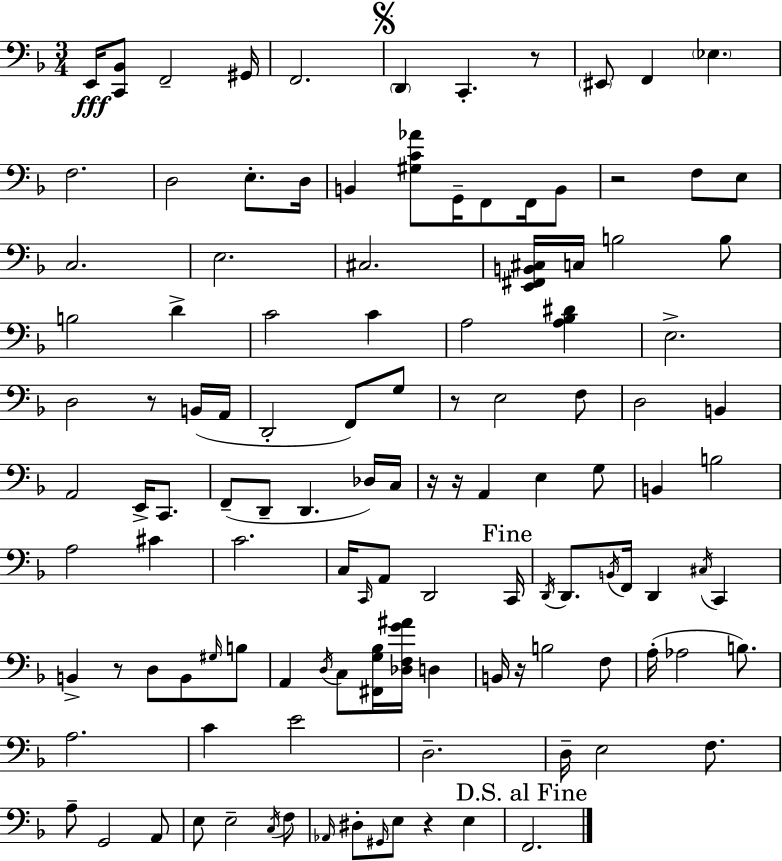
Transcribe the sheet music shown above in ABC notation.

X:1
T:
M:3/4
L:1/8
K:F clef=bass
!fff!E,,/2 [C,,B,,] !tenuto!F,,4 ^G,,/2 | F,,6 !segno!| D,,2 .C,,3 z | ^E,, F,,2 _E,3 |
F,6 | D,4 .E,3/2 D,/2 | =B,,2 [^G,C_A] !tenuto!=G,,/2 F,, F,,/2 =B,, | z4 F, E, |
C,6 | E,6 | ^C,6 | [E,,^F,,=B,,^C,]/2 =C,/2 =B,4 =B, |
=B,4 !accent!D2 | C4 C2 | A,4 [A,B,^D]2 | !accent!E,6 |
D,4 z (=B,,/2 A,,/2 | .D,,4 F,,) G, | z E,4 F, | D,4 =B,,2 |
A,,4 !accent!E,,/2 C,,3/2 | (!tenuto!F,, !tenuto!D,, D,,3 _D,/2) C,/2 | z/2 z/2 A,,2 E,2 G, | =B,,2 =B,4 |
A,4 ^C2 | C6 | C,/2 {C,,/2} A,, D,,4 C,,/2 "^Fine"| {/D,,/2} D,,3/2 {/=B,,/2} F,,/2 D,,2 {/^C,/2} =C,,2 |
!accent!=B,,2 z D, =B,, {^G,/2} =B, | A,,2 {/D,/2} C, [^F,,G,B,]/2 [_D,=F,G^A]/2 =D,2 | =B,,/2 z/2 =B,4 F, | (.A,/2 _A,4 =B,3/2) |
A,6 | C2 E4 | !tenuto!D,6 | !tenuto!D,/2 E,4 F,3/2 |
!tenuto!A, G,,4 A,, | E, !tenuto!E,4 {/C,/2} F, | {_A,,/2} .^D, {^G,,/2} E, z2 E,2 | F,,6 "^D.S. al Fine"|]